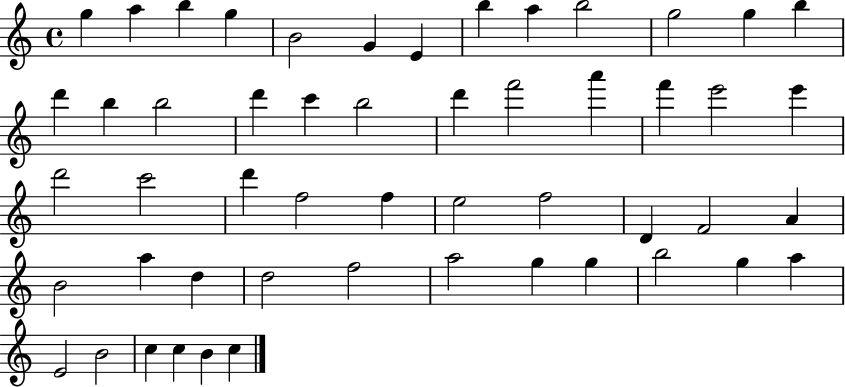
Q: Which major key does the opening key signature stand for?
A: C major